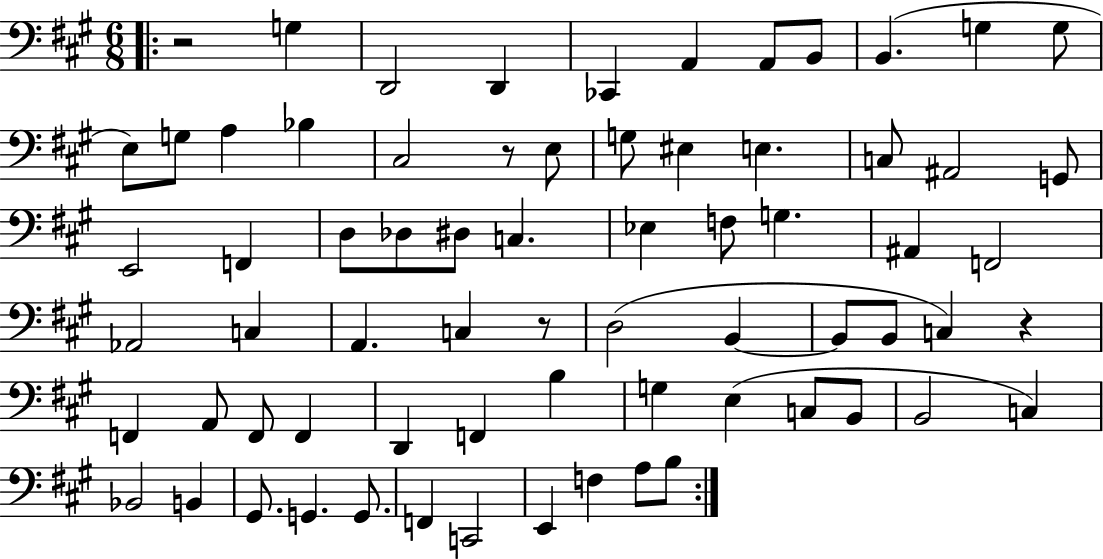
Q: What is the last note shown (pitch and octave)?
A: B3